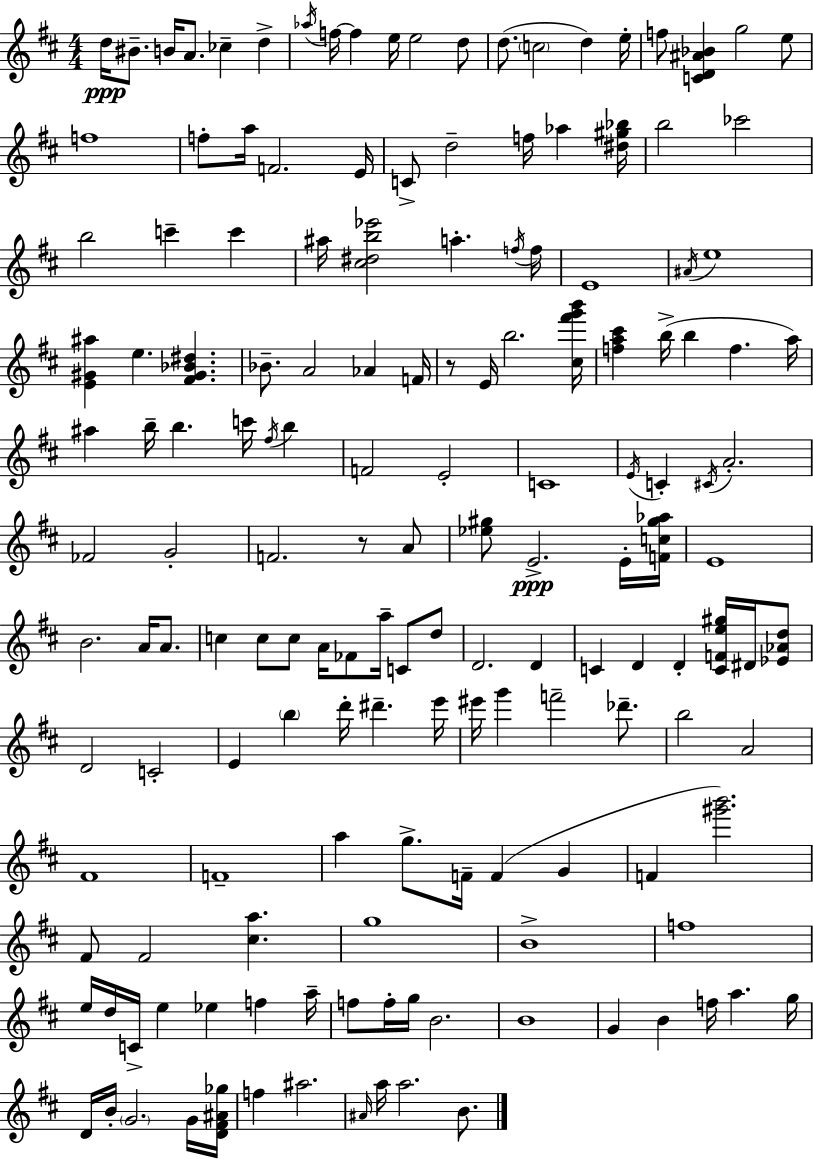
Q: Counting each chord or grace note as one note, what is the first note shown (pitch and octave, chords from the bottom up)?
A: D5